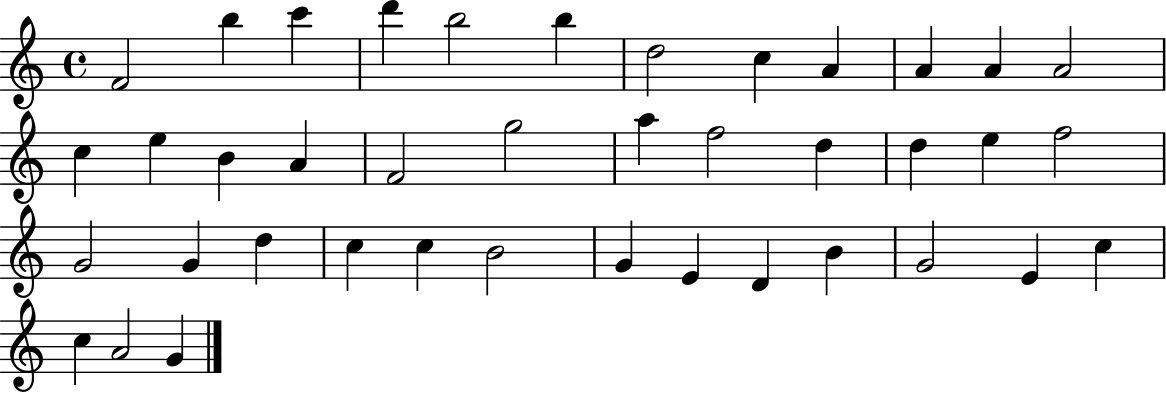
F4/h B5/q C6/q D6/q B5/h B5/q D5/h C5/q A4/q A4/q A4/q A4/h C5/q E5/q B4/q A4/q F4/h G5/h A5/q F5/h D5/q D5/q E5/q F5/h G4/h G4/q D5/q C5/q C5/q B4/h G4/q E4/q D4/q B4/q G4/h E4/q C5/q C5/q A4/h G4/q